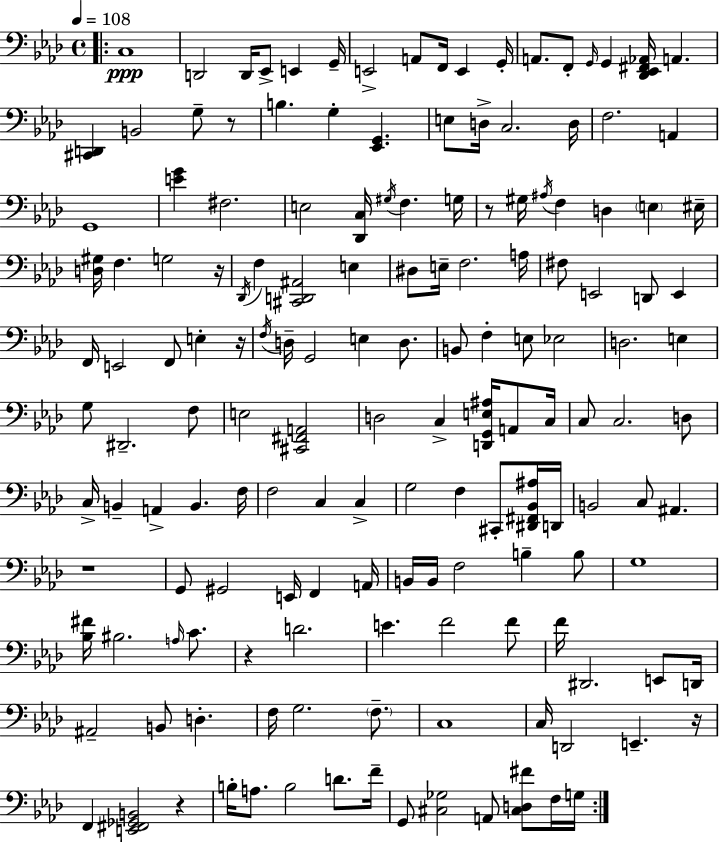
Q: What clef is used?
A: bass